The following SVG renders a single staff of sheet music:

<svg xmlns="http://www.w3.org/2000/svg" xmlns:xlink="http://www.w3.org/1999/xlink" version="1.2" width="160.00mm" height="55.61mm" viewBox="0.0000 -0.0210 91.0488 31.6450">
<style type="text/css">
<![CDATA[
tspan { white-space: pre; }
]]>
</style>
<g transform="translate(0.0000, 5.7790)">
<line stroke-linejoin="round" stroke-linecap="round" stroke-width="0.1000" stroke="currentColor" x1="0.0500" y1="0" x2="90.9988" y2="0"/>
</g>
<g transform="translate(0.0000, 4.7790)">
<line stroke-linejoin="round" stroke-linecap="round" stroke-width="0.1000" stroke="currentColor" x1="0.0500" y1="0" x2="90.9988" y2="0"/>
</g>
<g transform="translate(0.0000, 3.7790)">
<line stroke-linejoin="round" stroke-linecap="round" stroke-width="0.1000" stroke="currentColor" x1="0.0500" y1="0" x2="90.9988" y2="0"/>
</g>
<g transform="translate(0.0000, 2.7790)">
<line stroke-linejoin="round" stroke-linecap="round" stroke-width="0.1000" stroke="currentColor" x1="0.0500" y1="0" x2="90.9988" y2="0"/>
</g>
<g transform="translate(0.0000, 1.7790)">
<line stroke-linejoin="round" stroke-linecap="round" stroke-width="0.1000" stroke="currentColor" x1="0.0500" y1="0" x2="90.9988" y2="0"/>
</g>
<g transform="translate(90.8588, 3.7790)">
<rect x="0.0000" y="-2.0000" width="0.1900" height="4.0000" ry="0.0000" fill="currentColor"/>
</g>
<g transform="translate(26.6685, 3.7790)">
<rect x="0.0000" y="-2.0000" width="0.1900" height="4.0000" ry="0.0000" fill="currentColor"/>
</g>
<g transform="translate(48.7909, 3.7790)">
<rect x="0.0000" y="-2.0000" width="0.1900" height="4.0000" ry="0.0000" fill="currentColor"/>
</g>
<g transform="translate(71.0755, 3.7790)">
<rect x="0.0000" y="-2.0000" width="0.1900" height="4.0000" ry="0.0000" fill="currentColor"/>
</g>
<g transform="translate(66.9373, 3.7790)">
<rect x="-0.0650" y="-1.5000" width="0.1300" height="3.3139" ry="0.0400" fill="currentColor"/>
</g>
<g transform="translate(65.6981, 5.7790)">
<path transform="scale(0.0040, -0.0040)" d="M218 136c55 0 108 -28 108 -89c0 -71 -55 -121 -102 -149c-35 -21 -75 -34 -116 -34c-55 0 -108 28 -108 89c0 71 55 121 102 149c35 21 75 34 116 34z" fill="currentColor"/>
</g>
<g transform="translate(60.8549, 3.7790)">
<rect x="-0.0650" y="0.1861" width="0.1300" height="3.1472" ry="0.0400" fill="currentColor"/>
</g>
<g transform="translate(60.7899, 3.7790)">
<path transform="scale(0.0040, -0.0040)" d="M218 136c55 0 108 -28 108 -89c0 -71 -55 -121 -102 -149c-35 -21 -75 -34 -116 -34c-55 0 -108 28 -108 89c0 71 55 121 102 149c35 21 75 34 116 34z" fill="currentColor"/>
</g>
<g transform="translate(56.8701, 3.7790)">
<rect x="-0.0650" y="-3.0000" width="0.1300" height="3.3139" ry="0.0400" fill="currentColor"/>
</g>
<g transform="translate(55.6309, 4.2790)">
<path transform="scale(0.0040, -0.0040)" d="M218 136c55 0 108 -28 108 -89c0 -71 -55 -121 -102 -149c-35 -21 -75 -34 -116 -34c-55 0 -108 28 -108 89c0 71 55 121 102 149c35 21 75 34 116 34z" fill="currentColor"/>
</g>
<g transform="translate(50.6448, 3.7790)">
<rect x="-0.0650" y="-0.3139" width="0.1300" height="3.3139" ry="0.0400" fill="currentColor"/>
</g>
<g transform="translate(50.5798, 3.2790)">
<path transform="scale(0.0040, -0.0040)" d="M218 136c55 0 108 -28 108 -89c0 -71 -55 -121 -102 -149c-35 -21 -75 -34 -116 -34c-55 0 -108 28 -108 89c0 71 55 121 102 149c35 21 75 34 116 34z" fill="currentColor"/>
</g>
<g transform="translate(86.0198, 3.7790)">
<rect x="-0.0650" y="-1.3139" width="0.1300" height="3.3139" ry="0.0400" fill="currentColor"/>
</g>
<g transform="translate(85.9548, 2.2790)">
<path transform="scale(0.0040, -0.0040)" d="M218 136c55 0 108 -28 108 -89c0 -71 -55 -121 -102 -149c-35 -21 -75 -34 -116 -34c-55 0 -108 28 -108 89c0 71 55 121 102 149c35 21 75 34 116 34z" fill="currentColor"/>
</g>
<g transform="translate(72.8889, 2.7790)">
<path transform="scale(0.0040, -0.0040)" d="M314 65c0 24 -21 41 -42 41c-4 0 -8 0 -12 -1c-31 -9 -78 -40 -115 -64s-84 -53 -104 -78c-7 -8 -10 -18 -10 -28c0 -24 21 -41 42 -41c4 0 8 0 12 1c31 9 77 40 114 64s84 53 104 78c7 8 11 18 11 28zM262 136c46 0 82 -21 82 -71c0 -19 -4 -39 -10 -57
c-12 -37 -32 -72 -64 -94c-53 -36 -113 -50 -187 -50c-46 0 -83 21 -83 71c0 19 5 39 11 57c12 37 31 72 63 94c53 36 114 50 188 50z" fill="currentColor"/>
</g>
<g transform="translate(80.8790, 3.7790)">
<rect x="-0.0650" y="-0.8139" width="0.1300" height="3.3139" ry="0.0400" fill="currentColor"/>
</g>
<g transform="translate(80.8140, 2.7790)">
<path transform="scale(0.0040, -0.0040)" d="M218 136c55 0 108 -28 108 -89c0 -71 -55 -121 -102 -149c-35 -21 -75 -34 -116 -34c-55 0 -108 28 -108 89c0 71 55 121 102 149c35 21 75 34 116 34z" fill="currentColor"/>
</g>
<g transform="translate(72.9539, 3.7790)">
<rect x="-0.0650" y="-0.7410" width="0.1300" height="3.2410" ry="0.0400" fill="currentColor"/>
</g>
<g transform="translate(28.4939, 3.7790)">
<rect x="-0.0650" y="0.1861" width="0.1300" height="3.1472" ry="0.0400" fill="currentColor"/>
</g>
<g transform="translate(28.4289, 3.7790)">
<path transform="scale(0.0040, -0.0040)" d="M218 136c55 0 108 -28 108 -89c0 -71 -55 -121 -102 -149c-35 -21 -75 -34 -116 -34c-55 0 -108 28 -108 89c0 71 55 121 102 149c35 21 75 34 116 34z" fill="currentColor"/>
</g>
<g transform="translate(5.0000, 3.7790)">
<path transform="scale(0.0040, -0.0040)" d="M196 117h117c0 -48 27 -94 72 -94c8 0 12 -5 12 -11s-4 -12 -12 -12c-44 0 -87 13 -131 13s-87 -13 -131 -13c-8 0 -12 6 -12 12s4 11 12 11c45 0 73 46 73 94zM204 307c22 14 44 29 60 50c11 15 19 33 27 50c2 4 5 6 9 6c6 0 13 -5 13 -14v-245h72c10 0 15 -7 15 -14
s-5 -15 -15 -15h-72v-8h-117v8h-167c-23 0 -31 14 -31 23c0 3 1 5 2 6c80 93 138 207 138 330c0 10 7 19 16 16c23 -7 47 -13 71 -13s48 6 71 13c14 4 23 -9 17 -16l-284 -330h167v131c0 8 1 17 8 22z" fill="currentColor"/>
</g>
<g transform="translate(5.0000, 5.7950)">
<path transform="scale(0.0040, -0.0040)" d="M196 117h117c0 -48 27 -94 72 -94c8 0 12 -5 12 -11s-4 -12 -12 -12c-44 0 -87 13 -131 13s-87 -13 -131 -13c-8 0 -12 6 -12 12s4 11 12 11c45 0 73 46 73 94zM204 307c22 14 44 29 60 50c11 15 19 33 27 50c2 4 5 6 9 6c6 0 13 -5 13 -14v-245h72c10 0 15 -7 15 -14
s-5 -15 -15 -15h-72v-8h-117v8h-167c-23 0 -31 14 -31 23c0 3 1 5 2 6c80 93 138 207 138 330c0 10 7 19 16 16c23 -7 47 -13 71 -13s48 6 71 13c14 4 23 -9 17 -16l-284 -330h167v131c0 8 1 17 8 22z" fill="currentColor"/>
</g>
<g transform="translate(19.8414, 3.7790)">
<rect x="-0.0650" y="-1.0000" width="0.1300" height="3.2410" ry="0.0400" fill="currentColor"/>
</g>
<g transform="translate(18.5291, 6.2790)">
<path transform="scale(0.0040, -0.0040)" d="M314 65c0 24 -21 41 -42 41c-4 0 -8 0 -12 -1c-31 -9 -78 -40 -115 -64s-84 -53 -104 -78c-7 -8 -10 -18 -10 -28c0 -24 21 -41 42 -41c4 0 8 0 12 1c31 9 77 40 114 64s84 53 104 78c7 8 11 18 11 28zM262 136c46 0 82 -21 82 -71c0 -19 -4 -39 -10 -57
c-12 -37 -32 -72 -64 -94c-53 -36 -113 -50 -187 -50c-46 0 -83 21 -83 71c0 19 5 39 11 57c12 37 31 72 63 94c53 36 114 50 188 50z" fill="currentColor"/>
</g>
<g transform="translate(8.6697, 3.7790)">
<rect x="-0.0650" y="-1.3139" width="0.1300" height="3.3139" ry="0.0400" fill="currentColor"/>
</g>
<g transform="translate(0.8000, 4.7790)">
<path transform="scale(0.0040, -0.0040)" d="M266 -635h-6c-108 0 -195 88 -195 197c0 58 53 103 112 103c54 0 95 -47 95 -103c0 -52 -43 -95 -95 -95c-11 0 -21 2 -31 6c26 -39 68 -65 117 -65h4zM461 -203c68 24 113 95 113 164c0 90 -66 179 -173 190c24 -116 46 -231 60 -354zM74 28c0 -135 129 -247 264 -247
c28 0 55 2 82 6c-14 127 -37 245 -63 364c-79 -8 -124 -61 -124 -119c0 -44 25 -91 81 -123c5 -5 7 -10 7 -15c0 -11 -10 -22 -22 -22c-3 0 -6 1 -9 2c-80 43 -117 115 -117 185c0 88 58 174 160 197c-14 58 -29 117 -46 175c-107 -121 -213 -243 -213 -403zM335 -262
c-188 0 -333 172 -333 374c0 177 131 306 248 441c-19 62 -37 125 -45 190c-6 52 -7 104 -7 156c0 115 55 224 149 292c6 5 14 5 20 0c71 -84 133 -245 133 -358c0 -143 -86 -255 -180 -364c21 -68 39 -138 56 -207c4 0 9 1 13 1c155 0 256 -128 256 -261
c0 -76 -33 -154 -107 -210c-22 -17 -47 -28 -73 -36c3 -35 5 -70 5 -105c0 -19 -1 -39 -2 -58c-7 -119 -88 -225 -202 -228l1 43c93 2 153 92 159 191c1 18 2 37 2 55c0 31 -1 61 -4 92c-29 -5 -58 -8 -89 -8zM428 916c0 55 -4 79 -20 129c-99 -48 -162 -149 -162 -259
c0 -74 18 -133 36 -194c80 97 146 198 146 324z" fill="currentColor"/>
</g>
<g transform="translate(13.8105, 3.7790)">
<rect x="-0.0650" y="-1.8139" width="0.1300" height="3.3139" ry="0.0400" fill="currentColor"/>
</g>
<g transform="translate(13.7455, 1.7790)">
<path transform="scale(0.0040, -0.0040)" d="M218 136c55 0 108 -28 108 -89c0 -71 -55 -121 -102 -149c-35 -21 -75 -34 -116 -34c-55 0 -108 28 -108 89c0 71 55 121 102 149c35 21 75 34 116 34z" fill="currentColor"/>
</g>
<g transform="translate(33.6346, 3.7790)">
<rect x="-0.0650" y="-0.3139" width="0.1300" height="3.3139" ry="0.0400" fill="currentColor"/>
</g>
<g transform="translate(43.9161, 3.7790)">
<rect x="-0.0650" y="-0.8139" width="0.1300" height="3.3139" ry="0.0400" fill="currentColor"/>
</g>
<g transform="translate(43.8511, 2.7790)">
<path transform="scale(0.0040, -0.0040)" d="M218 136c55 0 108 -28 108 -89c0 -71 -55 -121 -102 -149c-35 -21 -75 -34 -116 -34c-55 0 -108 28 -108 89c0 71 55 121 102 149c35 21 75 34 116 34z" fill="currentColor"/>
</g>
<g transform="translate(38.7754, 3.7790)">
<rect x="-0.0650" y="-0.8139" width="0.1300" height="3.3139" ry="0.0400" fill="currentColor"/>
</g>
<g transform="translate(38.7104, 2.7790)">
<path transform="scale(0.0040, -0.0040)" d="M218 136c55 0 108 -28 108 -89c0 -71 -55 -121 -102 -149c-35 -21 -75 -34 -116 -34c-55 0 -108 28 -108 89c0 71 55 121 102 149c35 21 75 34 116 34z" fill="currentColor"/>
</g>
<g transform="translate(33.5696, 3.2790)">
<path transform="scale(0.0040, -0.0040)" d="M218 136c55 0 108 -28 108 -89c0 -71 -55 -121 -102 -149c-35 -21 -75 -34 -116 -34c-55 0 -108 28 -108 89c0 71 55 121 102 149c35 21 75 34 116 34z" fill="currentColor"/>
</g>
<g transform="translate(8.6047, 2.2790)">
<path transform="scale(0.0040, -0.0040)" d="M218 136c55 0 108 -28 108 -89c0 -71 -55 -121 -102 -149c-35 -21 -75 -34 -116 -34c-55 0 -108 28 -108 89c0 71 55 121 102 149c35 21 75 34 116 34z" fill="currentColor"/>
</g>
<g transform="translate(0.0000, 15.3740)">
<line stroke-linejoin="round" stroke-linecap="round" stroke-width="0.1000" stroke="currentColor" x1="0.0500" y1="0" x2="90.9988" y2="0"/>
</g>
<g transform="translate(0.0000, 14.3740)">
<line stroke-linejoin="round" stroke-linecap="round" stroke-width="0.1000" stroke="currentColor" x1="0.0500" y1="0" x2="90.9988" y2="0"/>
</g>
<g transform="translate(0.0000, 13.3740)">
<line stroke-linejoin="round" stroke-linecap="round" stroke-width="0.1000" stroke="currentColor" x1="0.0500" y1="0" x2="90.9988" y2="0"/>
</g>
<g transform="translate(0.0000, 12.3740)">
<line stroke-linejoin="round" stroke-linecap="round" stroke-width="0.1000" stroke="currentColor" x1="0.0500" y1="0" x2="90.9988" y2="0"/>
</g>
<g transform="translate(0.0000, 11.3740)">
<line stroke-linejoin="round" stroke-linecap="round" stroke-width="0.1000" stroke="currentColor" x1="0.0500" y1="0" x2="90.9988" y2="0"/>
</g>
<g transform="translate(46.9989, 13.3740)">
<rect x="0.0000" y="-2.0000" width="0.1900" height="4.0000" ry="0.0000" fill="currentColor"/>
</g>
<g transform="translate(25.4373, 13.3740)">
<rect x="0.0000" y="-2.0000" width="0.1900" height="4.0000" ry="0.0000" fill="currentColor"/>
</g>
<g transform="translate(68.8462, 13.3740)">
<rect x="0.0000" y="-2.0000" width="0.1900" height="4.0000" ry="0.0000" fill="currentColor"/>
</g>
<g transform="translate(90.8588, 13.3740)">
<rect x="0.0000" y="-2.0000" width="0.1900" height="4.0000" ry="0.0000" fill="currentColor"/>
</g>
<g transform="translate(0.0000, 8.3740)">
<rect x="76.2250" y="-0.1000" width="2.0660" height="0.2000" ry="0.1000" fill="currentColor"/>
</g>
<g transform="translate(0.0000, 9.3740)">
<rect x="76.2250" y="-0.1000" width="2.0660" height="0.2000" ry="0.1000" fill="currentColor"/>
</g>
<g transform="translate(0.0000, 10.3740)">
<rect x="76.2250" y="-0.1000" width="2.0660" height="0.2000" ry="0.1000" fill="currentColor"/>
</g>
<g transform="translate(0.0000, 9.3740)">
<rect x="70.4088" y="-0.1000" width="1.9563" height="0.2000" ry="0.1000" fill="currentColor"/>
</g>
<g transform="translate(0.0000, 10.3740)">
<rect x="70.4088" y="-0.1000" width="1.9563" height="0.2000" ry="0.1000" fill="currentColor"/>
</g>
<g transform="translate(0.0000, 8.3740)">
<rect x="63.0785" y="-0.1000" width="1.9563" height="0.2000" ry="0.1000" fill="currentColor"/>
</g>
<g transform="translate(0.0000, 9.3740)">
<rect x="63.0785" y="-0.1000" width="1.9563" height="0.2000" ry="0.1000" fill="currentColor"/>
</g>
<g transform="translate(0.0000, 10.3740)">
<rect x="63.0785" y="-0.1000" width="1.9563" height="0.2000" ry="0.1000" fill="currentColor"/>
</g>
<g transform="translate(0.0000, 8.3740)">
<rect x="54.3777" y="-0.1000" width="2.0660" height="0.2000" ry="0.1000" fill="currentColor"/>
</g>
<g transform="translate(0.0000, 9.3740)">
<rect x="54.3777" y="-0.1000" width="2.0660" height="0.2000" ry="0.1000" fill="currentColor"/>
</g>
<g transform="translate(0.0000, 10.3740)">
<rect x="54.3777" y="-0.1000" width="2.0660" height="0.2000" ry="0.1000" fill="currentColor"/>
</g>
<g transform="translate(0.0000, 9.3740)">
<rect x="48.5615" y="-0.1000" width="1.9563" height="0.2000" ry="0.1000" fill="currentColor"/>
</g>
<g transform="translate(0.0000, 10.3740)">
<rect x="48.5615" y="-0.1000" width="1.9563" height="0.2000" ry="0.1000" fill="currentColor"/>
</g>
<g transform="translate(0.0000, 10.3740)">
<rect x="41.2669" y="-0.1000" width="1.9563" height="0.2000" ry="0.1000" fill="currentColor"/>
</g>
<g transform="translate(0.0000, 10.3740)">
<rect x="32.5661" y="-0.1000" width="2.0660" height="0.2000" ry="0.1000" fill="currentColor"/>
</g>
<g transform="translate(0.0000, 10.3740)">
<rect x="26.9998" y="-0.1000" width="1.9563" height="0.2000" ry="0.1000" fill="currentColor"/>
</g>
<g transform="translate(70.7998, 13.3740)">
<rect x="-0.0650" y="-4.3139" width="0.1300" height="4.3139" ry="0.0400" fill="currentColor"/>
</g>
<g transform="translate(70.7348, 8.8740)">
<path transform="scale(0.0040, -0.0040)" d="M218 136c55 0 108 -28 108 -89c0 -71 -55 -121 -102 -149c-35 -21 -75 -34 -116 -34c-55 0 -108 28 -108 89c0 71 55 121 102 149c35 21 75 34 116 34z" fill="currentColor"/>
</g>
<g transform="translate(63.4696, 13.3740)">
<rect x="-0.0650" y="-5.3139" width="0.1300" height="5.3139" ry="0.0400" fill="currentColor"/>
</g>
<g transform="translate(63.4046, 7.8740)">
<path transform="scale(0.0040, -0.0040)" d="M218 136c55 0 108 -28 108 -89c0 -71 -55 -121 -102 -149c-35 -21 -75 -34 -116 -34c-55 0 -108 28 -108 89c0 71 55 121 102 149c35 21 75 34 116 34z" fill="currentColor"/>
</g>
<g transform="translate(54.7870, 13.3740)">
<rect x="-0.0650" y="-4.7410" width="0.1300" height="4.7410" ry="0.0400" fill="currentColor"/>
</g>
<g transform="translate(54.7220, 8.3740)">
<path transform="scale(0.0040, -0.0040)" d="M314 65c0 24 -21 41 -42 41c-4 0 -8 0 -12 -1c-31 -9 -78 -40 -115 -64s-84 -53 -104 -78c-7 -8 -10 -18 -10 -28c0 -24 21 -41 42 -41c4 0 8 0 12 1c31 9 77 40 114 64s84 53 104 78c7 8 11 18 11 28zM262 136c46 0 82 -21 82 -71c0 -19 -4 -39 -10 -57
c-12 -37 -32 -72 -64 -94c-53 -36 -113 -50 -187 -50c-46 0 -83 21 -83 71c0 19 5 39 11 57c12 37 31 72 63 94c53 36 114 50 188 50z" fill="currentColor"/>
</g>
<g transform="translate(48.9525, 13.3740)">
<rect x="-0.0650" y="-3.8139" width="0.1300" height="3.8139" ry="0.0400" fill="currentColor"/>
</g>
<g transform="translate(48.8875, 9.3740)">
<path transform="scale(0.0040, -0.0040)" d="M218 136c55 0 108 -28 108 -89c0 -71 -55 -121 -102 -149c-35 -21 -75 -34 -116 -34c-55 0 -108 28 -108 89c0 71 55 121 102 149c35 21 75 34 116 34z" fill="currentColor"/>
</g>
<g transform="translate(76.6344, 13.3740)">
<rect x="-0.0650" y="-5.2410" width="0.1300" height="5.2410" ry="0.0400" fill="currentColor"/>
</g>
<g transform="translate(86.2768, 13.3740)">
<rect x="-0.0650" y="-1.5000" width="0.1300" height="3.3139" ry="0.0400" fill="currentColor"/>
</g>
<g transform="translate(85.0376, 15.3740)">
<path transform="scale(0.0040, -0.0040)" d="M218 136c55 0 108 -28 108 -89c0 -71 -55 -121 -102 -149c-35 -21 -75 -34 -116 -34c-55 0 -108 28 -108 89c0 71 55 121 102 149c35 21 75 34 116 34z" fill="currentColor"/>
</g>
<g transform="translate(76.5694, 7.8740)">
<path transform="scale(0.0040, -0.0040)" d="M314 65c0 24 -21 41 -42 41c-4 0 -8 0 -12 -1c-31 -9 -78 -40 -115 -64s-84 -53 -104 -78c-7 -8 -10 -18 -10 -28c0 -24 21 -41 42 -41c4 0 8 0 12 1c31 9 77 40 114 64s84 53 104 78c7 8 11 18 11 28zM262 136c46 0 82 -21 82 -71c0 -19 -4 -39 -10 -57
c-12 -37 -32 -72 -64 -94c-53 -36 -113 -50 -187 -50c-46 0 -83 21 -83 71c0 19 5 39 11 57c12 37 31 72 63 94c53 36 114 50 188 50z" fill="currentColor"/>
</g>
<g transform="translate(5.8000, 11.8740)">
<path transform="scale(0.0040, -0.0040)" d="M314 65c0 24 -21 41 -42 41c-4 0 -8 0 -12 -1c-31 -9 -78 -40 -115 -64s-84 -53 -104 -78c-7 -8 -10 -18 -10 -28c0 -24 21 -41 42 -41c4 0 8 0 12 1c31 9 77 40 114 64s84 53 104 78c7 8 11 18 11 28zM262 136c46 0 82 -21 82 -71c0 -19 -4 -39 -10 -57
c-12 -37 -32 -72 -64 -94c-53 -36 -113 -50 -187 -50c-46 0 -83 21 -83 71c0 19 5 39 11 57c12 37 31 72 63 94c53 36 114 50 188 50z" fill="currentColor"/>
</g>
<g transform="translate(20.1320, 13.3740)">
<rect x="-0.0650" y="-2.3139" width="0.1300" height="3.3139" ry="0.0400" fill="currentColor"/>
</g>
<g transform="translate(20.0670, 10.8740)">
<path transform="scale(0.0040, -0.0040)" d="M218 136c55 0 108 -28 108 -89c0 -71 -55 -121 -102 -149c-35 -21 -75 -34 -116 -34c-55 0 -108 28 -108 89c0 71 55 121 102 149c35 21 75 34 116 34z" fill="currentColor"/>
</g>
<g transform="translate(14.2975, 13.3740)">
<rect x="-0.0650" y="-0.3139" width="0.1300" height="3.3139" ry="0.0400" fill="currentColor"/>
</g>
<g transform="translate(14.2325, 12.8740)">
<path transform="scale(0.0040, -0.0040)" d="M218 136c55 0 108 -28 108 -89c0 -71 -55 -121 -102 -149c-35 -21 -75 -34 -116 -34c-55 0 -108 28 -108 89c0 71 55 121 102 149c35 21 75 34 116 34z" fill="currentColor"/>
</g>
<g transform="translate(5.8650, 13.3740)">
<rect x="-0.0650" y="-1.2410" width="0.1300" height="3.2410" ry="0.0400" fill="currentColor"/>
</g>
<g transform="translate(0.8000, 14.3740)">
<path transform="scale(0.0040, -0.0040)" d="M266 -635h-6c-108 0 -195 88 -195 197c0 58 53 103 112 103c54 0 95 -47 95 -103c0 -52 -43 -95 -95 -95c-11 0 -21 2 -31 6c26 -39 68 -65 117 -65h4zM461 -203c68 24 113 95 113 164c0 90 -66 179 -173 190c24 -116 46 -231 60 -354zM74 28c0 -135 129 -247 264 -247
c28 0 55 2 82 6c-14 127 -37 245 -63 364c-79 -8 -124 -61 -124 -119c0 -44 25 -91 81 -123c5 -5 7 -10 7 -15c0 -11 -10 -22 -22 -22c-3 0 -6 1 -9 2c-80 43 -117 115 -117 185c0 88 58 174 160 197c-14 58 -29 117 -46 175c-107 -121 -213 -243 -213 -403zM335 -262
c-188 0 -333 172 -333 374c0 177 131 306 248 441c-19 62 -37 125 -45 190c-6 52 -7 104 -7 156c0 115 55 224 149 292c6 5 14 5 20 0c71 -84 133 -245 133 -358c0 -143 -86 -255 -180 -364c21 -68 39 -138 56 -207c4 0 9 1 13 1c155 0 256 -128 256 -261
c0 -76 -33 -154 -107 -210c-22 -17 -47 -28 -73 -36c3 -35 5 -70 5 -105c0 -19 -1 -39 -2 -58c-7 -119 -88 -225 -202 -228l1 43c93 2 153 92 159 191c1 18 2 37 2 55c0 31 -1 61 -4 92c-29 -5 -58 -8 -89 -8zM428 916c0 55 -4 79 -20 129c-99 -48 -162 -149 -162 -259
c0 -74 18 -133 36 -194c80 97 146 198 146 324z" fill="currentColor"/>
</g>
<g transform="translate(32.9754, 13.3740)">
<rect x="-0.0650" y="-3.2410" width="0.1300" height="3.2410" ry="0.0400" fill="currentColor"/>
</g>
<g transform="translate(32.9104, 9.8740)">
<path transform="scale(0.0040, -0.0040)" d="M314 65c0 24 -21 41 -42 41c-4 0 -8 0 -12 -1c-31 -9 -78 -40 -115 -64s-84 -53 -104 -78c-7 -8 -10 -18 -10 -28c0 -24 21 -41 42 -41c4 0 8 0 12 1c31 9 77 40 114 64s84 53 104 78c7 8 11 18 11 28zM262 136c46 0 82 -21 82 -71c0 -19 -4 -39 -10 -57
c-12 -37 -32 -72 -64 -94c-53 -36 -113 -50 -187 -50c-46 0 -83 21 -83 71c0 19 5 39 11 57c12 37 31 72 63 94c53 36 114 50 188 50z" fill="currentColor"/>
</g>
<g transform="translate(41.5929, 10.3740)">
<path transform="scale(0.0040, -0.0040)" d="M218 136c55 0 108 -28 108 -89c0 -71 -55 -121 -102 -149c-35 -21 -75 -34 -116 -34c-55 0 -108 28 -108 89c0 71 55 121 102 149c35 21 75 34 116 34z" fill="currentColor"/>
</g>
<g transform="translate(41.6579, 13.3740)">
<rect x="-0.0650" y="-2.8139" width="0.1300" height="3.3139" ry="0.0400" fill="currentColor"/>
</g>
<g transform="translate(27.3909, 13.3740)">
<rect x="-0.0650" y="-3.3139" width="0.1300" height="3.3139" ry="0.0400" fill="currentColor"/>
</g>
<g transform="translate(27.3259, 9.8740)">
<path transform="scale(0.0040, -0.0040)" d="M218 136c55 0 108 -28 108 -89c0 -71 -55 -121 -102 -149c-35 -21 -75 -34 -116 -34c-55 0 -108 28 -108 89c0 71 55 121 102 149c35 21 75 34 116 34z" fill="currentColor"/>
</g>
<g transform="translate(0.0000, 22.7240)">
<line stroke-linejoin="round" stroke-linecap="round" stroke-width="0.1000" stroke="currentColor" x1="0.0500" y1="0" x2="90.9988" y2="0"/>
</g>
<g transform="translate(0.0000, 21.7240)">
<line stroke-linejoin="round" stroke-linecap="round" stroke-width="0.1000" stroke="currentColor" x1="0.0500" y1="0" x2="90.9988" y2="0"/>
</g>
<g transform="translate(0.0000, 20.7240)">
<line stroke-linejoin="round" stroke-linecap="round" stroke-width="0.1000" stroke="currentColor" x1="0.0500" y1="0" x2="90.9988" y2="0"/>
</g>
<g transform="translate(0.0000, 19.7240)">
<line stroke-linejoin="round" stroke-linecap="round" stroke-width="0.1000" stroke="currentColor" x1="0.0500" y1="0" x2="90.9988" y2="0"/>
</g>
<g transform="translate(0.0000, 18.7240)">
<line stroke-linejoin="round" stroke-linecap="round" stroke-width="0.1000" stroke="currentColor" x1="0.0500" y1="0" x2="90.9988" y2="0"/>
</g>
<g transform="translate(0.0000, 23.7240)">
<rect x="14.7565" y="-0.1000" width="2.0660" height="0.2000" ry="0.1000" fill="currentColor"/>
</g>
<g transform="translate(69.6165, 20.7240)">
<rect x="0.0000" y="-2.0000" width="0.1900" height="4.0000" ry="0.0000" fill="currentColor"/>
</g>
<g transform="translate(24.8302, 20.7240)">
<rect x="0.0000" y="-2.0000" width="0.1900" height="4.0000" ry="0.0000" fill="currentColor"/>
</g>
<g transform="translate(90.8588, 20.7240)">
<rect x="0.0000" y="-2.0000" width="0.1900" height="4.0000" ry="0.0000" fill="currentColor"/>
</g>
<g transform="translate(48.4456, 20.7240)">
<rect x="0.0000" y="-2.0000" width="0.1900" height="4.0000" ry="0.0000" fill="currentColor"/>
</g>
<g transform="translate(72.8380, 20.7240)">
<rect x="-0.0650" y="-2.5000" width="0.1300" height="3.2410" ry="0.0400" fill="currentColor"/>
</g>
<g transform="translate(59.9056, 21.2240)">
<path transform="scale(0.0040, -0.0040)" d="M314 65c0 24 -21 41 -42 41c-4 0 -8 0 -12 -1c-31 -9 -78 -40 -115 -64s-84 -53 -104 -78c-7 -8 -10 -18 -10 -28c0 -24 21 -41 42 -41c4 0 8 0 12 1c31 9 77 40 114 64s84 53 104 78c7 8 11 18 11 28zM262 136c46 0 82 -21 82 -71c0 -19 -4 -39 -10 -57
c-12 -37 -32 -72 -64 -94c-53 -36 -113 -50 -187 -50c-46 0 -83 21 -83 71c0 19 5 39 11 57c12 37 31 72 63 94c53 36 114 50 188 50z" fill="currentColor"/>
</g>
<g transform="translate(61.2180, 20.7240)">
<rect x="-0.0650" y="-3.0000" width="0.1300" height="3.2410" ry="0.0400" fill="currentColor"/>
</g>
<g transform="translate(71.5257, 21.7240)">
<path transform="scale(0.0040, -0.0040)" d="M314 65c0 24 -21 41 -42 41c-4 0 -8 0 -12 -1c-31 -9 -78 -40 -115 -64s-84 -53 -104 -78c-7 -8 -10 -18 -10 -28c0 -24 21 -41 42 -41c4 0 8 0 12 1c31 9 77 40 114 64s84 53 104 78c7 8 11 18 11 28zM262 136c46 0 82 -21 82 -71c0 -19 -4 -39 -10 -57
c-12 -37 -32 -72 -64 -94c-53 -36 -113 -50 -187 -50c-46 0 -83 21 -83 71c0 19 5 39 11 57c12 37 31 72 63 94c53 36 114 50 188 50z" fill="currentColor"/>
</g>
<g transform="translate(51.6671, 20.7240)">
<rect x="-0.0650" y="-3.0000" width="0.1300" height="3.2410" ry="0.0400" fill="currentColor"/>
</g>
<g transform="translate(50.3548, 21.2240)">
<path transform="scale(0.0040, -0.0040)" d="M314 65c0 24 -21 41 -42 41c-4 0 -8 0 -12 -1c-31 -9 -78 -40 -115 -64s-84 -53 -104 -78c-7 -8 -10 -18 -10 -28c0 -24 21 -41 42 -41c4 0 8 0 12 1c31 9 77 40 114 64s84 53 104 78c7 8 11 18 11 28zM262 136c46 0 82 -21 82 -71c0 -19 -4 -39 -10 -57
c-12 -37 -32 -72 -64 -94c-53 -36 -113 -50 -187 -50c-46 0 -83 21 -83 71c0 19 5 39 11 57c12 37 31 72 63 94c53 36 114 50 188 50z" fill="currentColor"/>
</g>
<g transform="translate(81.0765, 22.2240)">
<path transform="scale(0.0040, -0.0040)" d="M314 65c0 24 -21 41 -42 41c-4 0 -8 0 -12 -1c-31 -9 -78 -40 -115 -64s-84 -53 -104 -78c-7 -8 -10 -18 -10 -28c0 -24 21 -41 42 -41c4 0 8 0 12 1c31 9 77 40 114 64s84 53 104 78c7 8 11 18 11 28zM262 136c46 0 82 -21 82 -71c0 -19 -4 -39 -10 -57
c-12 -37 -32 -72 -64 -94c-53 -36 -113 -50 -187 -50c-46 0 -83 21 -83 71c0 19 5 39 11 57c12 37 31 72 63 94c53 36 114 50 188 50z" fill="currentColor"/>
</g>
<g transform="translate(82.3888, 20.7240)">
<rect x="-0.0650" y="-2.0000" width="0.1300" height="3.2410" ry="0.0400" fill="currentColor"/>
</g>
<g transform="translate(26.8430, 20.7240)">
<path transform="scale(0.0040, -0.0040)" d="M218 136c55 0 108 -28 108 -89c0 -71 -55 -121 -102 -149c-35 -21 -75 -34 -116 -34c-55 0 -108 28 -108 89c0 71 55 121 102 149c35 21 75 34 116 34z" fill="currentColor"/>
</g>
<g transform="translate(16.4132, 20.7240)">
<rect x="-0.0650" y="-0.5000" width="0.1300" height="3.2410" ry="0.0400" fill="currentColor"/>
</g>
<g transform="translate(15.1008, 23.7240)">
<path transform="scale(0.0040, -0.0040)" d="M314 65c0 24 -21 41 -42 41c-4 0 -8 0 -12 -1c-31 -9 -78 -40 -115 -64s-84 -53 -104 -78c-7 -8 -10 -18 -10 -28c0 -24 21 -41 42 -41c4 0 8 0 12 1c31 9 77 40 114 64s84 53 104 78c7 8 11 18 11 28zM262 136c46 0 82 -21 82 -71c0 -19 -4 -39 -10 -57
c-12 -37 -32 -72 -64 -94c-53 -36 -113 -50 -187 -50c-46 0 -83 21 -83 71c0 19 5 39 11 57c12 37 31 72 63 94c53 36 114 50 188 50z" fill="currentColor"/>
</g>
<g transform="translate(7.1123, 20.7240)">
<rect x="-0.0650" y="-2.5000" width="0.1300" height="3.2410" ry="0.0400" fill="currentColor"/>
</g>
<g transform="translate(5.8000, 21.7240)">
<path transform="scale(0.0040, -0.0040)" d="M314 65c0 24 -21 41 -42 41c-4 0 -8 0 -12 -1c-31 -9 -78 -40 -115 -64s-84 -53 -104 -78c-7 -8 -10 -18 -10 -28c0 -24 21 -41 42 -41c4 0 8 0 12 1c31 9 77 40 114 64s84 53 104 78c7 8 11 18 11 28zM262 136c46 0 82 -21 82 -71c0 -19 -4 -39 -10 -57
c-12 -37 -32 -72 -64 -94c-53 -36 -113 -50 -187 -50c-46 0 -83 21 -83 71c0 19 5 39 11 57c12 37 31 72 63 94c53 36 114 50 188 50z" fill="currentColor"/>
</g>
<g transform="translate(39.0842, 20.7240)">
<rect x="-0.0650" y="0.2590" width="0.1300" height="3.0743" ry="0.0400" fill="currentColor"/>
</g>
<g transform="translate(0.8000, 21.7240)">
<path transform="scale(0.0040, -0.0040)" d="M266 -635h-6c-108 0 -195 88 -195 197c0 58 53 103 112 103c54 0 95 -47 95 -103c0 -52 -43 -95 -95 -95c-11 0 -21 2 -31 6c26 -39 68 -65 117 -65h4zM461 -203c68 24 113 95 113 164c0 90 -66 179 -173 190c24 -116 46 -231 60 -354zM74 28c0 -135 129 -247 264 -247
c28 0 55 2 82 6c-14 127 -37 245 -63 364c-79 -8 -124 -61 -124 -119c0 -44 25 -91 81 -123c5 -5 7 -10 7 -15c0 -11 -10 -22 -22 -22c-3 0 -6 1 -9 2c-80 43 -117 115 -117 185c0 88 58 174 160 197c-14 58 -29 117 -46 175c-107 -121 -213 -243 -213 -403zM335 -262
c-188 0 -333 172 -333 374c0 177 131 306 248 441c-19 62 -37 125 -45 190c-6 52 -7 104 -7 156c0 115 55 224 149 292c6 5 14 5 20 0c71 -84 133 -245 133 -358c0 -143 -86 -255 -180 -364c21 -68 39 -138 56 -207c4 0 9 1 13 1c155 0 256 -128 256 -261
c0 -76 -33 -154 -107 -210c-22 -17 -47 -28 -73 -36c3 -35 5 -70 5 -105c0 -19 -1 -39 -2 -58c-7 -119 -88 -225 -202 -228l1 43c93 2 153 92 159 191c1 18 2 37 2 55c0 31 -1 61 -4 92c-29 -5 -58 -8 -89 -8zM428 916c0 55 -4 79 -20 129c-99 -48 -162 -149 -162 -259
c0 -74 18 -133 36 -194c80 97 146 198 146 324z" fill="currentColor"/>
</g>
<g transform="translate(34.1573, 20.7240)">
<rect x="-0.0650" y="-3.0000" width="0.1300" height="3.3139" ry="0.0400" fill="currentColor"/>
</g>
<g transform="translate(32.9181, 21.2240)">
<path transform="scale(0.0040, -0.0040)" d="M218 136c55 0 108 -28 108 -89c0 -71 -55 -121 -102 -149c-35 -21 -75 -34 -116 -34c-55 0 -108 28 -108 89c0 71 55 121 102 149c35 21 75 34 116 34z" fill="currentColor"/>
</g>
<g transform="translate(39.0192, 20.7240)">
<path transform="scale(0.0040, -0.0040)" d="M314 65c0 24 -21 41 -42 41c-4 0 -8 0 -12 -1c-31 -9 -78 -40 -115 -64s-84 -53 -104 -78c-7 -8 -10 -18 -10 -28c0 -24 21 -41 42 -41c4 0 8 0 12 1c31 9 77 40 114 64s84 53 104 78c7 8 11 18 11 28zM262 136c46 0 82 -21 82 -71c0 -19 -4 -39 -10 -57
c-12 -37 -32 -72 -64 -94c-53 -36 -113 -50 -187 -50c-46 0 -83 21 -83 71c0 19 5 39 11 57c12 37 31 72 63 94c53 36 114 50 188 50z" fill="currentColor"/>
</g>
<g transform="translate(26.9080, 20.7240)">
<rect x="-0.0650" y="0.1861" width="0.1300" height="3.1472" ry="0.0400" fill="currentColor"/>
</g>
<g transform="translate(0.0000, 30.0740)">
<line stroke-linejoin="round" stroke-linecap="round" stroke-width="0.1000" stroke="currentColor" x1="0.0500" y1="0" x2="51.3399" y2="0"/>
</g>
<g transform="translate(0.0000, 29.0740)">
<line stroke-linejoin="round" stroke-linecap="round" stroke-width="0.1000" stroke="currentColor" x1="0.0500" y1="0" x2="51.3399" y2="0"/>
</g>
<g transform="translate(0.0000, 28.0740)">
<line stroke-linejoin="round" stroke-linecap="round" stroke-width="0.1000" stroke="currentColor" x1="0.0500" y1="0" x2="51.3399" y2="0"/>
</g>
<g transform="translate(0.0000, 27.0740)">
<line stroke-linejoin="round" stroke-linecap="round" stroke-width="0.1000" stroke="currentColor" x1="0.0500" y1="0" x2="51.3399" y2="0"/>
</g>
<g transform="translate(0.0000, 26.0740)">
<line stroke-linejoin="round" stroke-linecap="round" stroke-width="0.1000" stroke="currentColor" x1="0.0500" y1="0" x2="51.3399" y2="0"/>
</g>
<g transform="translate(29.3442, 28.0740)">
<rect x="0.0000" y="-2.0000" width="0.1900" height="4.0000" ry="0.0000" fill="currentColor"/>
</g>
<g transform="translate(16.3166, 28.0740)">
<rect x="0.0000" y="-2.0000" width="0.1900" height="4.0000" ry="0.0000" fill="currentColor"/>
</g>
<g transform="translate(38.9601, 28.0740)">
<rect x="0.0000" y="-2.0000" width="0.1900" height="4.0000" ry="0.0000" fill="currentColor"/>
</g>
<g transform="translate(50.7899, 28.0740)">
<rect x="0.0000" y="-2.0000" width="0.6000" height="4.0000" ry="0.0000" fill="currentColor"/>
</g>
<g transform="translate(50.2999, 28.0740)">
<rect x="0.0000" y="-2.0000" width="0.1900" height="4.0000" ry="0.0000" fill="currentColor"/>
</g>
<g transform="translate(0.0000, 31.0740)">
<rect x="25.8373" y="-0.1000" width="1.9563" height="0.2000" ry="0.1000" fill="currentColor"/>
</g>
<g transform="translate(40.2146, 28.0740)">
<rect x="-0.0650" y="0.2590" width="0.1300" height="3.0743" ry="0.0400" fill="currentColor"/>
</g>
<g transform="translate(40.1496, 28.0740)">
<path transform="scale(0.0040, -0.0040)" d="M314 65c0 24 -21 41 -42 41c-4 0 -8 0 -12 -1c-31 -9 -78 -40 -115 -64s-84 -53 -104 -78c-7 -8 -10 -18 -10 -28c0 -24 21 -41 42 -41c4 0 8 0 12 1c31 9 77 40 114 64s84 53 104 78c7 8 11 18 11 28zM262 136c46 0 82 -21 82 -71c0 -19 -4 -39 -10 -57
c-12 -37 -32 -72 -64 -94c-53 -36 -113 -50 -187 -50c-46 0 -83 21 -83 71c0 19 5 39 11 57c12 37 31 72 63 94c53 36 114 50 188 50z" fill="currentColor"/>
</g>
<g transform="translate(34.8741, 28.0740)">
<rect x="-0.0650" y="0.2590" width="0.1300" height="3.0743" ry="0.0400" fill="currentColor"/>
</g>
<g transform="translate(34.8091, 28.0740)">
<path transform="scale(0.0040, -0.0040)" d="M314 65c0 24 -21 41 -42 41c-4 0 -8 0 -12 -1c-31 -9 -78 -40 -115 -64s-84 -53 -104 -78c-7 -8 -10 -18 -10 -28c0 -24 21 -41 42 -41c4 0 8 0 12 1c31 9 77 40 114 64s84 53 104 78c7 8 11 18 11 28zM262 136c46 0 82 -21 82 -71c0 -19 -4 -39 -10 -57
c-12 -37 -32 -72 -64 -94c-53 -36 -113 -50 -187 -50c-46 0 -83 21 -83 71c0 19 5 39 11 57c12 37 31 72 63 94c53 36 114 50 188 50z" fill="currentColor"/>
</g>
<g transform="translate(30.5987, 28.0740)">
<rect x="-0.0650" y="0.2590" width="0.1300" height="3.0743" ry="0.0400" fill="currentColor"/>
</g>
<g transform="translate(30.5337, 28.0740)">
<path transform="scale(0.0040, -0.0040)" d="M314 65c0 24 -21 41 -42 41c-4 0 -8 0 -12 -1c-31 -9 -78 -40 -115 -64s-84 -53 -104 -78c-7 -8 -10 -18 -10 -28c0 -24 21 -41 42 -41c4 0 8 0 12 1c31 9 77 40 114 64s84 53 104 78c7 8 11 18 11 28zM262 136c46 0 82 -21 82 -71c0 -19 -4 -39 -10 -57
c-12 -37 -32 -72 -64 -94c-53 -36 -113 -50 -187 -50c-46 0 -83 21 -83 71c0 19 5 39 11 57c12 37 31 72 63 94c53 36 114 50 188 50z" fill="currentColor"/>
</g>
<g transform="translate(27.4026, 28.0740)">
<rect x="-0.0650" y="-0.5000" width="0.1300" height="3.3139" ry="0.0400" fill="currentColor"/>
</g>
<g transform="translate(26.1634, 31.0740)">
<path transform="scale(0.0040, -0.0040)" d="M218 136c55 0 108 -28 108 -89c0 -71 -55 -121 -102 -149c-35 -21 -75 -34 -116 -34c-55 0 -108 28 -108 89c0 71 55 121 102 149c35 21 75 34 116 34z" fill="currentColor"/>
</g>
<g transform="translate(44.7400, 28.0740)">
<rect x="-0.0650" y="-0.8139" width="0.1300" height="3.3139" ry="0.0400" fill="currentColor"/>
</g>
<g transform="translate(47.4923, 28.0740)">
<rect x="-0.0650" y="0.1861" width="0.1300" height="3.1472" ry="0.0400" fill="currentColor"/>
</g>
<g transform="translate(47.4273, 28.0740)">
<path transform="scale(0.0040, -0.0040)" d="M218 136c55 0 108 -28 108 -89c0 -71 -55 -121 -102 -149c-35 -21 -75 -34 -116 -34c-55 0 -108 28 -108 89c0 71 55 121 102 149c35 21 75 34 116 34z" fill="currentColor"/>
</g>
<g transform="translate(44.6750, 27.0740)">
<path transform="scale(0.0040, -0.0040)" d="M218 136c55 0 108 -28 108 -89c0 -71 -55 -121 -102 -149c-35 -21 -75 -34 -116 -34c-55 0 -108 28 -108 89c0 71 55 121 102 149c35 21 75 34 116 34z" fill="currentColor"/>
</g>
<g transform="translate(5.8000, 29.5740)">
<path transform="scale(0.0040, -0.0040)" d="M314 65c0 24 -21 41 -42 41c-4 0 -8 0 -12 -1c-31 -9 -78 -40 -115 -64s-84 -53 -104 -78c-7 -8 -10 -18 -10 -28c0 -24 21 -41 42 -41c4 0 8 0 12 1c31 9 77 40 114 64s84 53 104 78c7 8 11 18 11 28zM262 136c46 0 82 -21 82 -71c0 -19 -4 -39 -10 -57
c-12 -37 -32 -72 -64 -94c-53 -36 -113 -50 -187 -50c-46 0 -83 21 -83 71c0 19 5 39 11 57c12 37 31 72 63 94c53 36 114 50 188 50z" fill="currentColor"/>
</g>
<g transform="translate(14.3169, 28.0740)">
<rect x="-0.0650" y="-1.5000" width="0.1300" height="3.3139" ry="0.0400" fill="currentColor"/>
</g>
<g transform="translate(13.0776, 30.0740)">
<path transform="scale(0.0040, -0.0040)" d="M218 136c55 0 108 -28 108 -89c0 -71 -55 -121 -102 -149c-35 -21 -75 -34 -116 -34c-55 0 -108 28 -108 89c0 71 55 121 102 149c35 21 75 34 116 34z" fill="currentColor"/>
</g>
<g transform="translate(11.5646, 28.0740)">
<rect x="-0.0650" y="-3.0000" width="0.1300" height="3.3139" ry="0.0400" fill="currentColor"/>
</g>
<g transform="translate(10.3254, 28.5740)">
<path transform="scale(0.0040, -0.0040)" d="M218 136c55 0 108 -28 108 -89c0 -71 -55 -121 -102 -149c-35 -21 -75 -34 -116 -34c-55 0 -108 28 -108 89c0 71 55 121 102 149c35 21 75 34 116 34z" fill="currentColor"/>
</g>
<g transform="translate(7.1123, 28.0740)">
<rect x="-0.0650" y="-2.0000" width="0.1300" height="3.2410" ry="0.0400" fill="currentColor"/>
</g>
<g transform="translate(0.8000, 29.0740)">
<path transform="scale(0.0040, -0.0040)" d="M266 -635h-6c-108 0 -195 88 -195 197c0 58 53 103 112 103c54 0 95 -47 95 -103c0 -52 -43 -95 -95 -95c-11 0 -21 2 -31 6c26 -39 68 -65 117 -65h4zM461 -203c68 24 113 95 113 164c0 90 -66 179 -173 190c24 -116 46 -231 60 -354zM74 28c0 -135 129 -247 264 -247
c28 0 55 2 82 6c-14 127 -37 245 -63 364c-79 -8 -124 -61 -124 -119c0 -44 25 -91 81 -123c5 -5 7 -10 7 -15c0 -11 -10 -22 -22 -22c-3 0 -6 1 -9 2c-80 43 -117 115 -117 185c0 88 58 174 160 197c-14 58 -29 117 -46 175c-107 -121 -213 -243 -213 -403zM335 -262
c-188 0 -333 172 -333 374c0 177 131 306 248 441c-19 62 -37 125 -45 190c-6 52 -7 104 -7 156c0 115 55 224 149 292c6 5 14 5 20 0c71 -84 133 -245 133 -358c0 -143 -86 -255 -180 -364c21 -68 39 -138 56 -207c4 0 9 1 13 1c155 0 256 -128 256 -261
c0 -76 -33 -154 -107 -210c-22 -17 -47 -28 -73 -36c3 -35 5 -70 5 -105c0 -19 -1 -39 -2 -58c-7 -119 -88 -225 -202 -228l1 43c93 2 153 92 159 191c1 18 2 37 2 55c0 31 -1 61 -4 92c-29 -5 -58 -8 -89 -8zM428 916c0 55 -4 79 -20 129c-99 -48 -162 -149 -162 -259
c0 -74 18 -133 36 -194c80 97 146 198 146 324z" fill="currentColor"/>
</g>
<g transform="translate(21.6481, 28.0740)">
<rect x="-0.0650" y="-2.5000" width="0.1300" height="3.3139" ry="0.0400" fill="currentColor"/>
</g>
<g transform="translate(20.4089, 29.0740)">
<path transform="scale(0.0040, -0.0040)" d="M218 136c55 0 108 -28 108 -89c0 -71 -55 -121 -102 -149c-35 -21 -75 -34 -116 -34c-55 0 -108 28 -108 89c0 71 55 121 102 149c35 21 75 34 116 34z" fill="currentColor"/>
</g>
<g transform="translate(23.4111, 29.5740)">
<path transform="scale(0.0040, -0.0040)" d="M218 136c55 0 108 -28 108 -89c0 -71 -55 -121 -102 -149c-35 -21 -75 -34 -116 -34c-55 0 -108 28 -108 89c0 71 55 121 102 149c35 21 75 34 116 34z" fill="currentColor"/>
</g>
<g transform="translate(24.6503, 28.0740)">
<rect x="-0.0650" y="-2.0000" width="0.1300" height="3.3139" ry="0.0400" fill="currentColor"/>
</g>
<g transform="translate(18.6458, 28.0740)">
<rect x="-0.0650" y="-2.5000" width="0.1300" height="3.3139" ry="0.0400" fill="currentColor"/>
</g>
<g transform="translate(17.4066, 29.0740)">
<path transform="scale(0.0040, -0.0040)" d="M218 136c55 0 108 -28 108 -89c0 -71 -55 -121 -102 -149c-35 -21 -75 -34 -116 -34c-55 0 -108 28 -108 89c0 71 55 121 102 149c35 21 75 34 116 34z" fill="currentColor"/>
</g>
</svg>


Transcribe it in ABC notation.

X:1
T:
M:4/4
L:1/8
K:C
e2 f2 D4 | B2 c2 d2 d2 | c2 A2 B2 E2 | d4 d2 e2 |
e4 c2 g2 | b2 b4 a2 | c'2 e'4 f'2 | d'2 f'4 E2 |
G4 C4 | B2 A2 B4 | A4 A4 | G4 F4 |
F4 A2 E2 | G2 G2 F2 C2 | B4 B4 | B4 d2 B2 |]